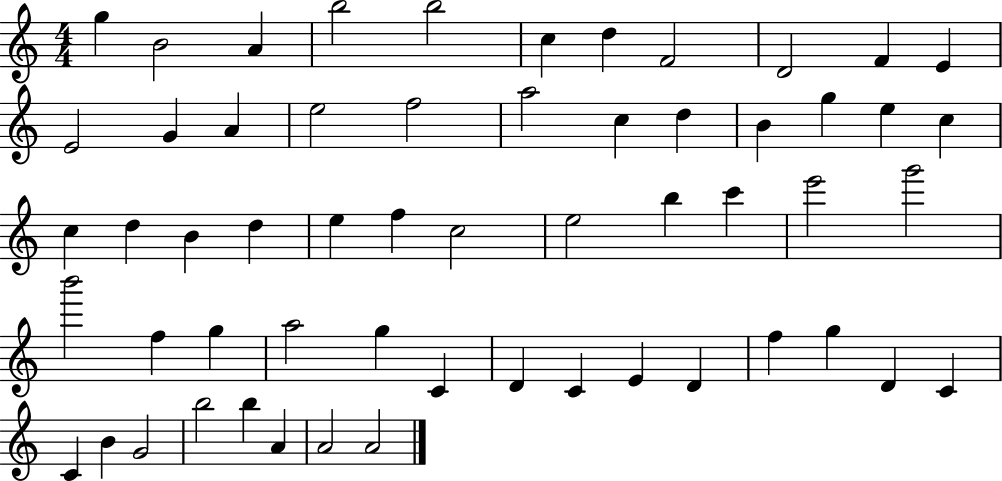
G5/q B4/h A4/q B5/h B5/h C5/q D5/q F4/h D4/h F4/q E4/q E4/h G4/q A4/q E5/h F5/h A5/h C5/q D5/q B4/q G5/q E5/q C5/q C5/q D5/q B4/q D5/q E5/q F5/q C5/h E5/h B5/q C6/q E6/h G6/h B6/h F5/q G5/q A5/h G5/q C4/q D4/q C4/q E4/q D4/q F5/q G5/q D4/q C4/q C4/q B4/q G4/h B5/h B5/q A4/q A4/h A4/h